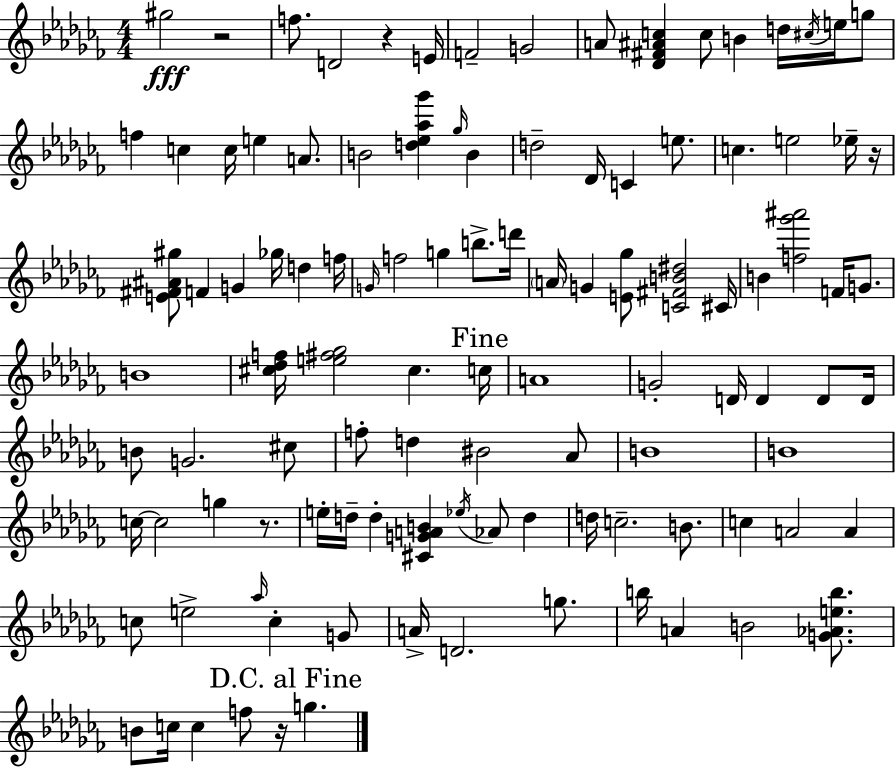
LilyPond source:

{
  \clef treble
  \numericTimeSignature
  \time 4/4
  \key aes \minor
  gis''2\fff r2 | f''8. d'2 r4 e'16 | f'2-- g'2 | a'8 <des' fis' ais' c''>4 c''8 b'4 d''16 \acciaccatura { cis''16 } e''16 g''8 | \break f''4 c''4 c''16 e''4 a'8. | b'2 <d'' ees'' aes'' ges'''>4 \grace { ges''16 } b'4 | d''2-- des'16 c'4 e''8. | c''4. e''2 ees''16-- r16 | \break <e' fis' ais' gis''>8 f'4 g'4 ges''16 d''4 f''16 | \grace { g'16 } f''2 g''4 b''8.-> d'''16 | \parenthesize a'16 g'4 <e' ges''>8 <c' fis' b' dis''>2 cis'16 | b'4 <f'' ges''' ais'''>2 f'16 g'8. | \break b'1 | <cis'' des'' f''>16 <e'' fis'' ges''>2 cis''4. c''16 | \once \override Score.RehearsalMark.break-visibility = #begin-of-line-invisible \once \override Score.RehearsalMark.self-alignment-X = #RIGHT \mark "Fine" a'1 | g'2-. d'16 d'4 d'8 d'16 | \break b'8 g'2. cis''8 | f''8-. d''4 bis'2 aes'8 | b'1 | b'1 | \break c''16~ c''2 g''4 r8. | e''16-. d''16-- d''4-. <cis' g' a' b'>4 \acciaccatura { ees''16 } aes'8 d''4 | d''16 c''2.-- b'8. | c''4 a'2 a'4 | \break c''8 e''2-> \grace { aes''16 } c''4-. g'8 | a'16-> d'2. g''8. | b''16 a'4 b'2 <g' aes' e'' b''>8. | b'8 c''16 c''4 f''8 r16 g''4. | \break \once \override Score.RehearsalMark.break-visibility = #begin-of-line-invisible \once \override Score.RehearsalMark.self-alignment-X = #RIGHT \mark "D.C. al Fine" \bar "|."
}